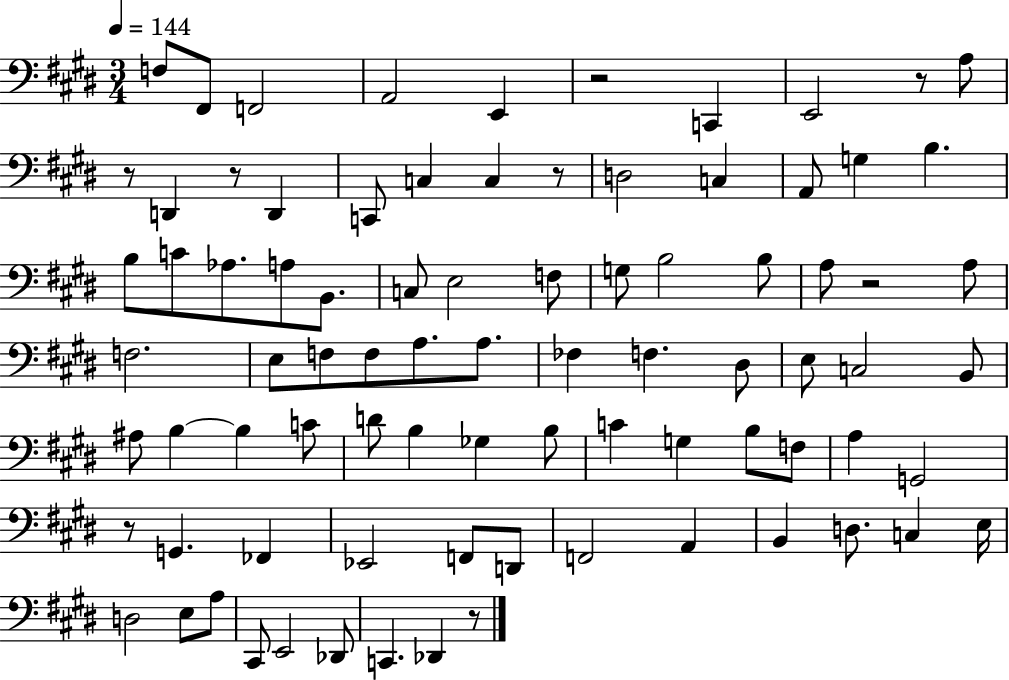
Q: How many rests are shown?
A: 8